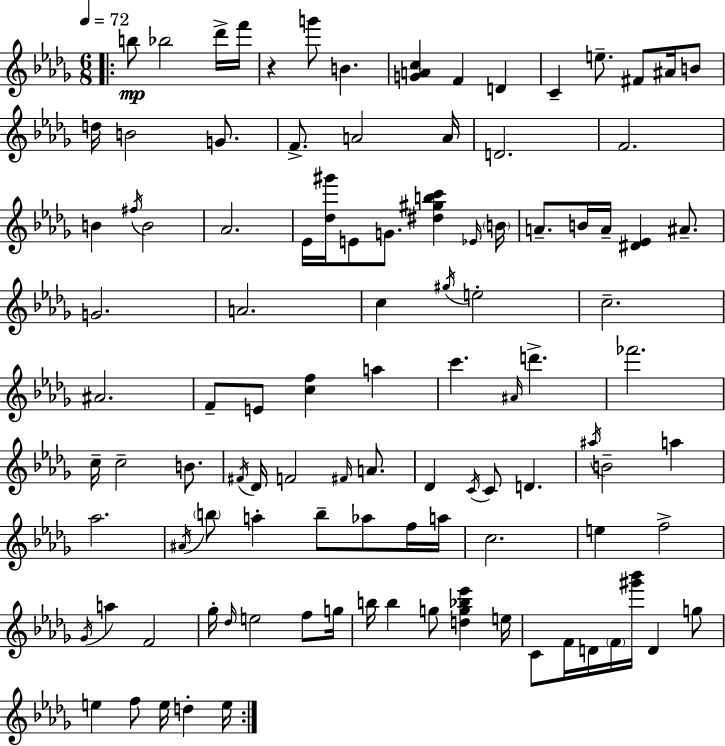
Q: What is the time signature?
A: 6/8